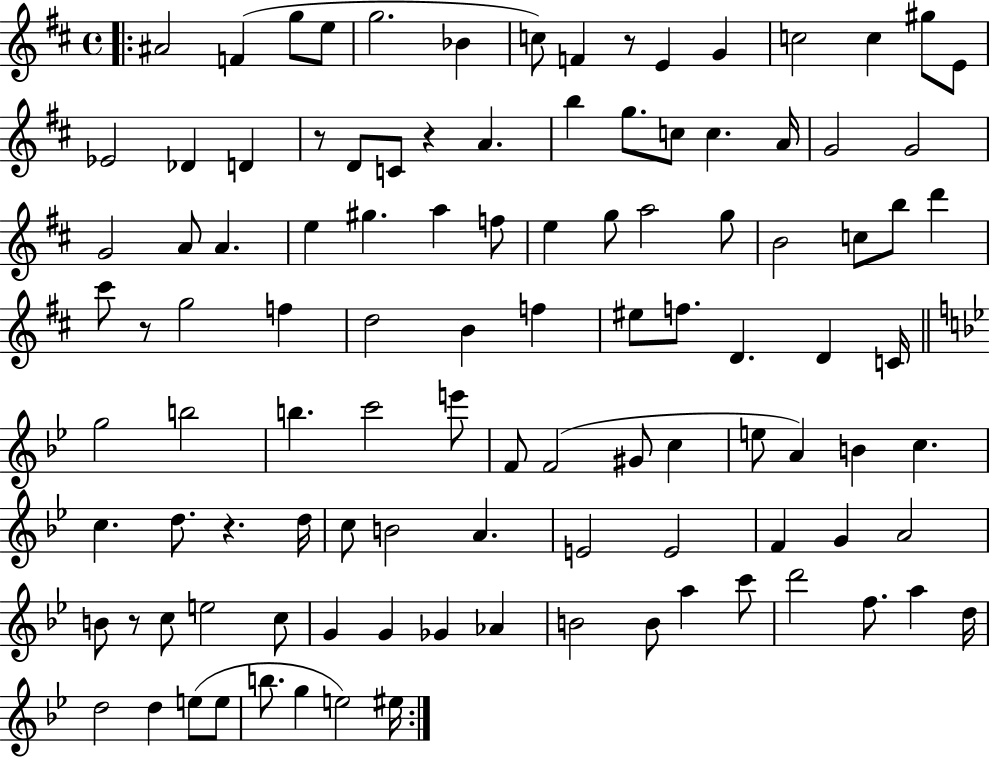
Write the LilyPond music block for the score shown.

{
  \clef treble
  \time 4/4
  \defaultTimeSignature
  \key d \major
  \repeat volta 2 { \bar ".|:" ais'2 f'4( g''8 e''8 | g''2. bes'4 | c''8) f'4 r8 e'4 g'4 | c''2 c''4 gis''8 e'8 | \break ees'2 des'4 d'4 | r8 d'8 c'8 r4 a'4. | b''4 g''8. c''8 c''4. a'16 | g'2 g'2 | \break g'2 a'8 a'4. | e''4 gis''4. a''4 f''8 | e''4 g''8 a''2 g''8 | b'2 c''8 b''8 d'''4 | \break cis'''8 r8 g''2 f''4 | d''2 b'4 f''4 | eis''8 f''8. d'4. d'4 c'16 | \bar "||" \break \key g \minor g''2 b''2 | b''4. c'''2 e'''8 | f'8 f'2( gis'8 c''4 | e''8 a'4) b'4 c''4. | \break c''4. d''8. r4. d''16 | c''8 b'2 a'4. | e'2 e'2 | f'4 g'4 a'2 | \break b'8 r8 c''8 e''2 c''8 | g'4 g'4 ges'4 aes'4 | b'2 b'8 a''4 c'''8 | d'''2 f''8. a''4 d''16 | \break d''2 d''4 e''8( e''8 | b''8. g''4 e''2) eis''16 | }
}